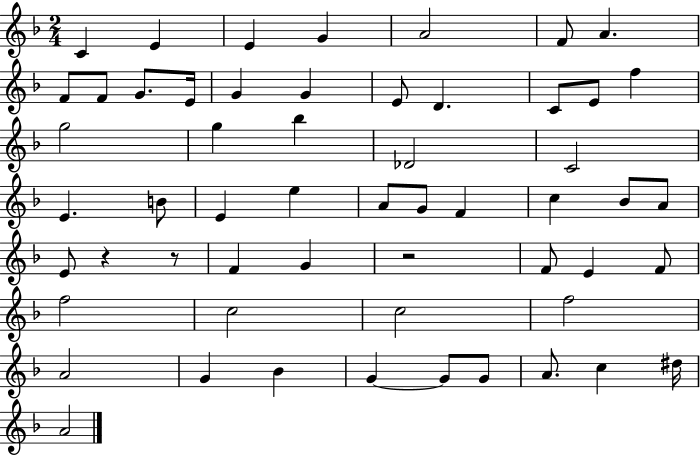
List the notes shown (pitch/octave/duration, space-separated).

C4/q E4/q E4/q G4/q A4/h F4/e A4/q. F4/e F4/e G4/e. E4/s G4/q G4/q E4/e D4/q. C4/e E4/e F5/q G5/h G5/q Bb5/q Db4/h C4/h E4/q. B4/e E4/q E5/q A4/e G4/e F4/q C5/q Bb4/e A4/e E4/e R/q R/e F4/q G4/q R/h F4/e E4/q F4/e F5/h C5/h C5/h F5/h A4/h G4/q Bb4/q G4/q G4/e G4/e A4/e. C5/q D#5/s A4/h